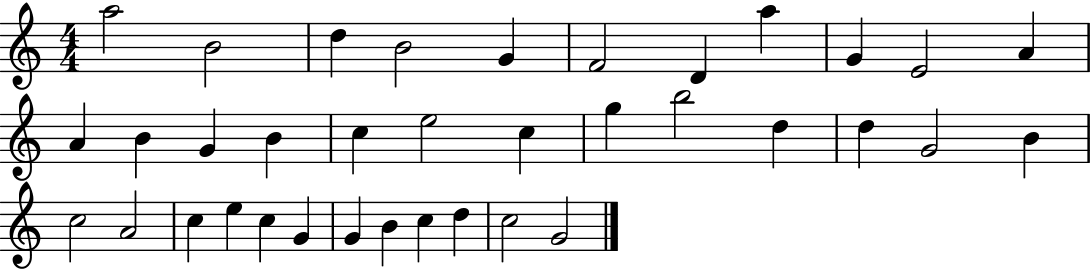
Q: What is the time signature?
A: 4/4